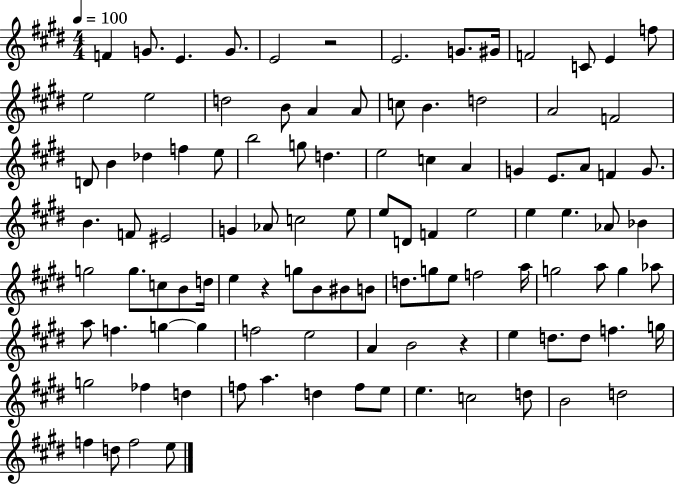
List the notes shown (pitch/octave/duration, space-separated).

F4/q G4/e. E4/q. G4/e. E4/h R/h E4/h. G4/e. G#4/s F4/h C4/e E4/q F5/e E5/h E5/h D5/h B4/e A4/q A4/e C5/e B4/q. D5/h A4/h F4/h D4/e B4/q Db5/q F5/q E5/e B5/h G5/e D5/q. E5/h C5/q A4/q G4/q E4/e. A4/e F4/q G4/e. B4/q. F4/e E#4/h G4/q Ab4/e C5/h E5/e E5/e D4/e F4/q E5/h E5/q E5/q. Ab4/e Bb4/q G5/h G5/e. C5/e B4/e D5/s E5/q R/q G5/e B4/e B#4/e B4/e D5/e. G5/e E5/e F5/h A5/s G5/h A5/e G5/q Ab5/e A5/e F5/q. G5/q G5/q F5/h E5/h A4/q B4/h R/q E5/q D5/e. D5/e F5/q. G5/s G5/h Fb5/q D5/q F5/e A5/q. D5/q F5/e E5/e E5/q. C5/h D5/e B4/h D5/h F5/q D5/e F5/h E5/e